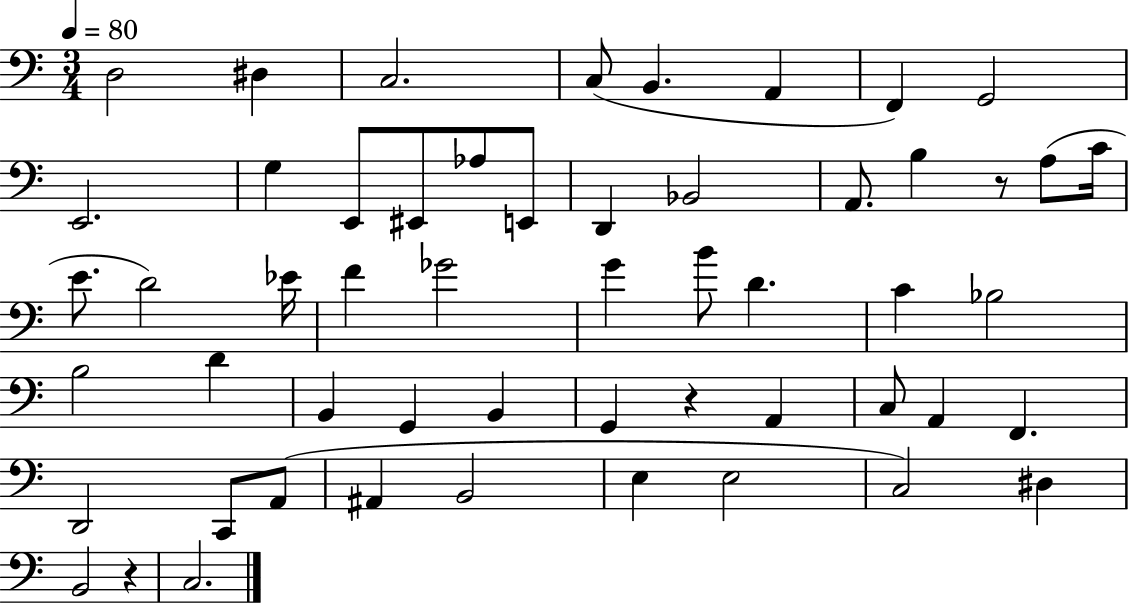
X:1
T:
M:3/4
L:1/8
Q:1/4=80
K:C clef=bass
D,4 ^D,2 | C,6 | (C, B,,3 A,,2 | F,,2) G,,4 |
E,,6 | G,2 E,, ^E,, _A, =E,, | D,,2 _B,,4 | A,,3/2 B,2 z (A, C/2 |
E3/2 D4) _E/2 | F2 _G4 | G2 B D3 | C2 _B,4 |
B,4 D2 | B,,2 G,,2 B,,2 | G,,2 z2 A,,2 | C, A,,2 F,,3 |
D,,4 C,, (A,, | ^A,,2 B,,4 | E,2 E,4 | C,4) ^D,2 |
B,,4 z2 | C,6 |]